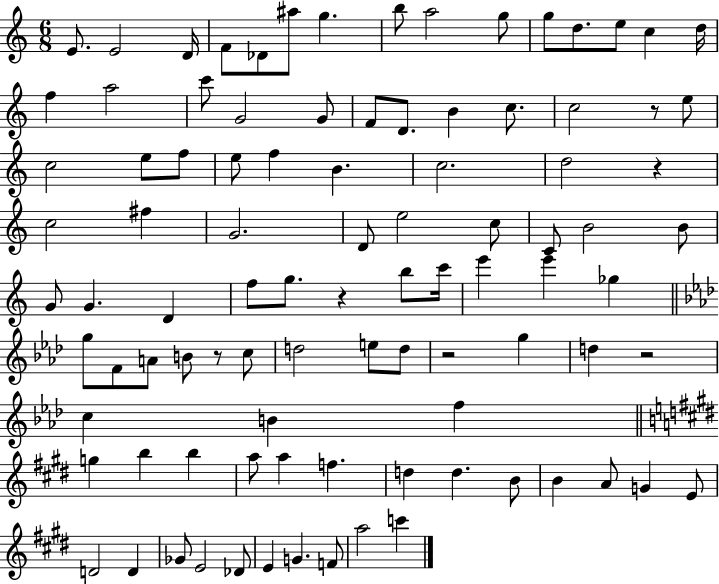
X:1
T:
M:6/8
L:1/8
K:C
E3/2 E4 D/2 | F _D ^a g3 | b a4 g | g d3/2 e c2 d/2 |
f2 a4 | c' G4 G | F D3/2 B2 c3/2 | c4 z e |
c4 e f | e f2 B3 | c6 | d4 z2 |
c4 ^f2 | G6 | D e4 c | C B4 B |
G G3 D2 | f g3/2 z2 b c'/2 | e'2 e'2 _g2 ||
K:Fm
g F =A =B z c | =d4 =e =d | z4 g2 | =d2 z4 |
c2 =B2 f2 ||
K:E
=g2 b2 b2 | a a2 =f3 | =d2 =d3 B | B2 A =G2 E |
=D4 =D2 | _G E4 _D | E2 =G3 =F | a4 =c'2 |]